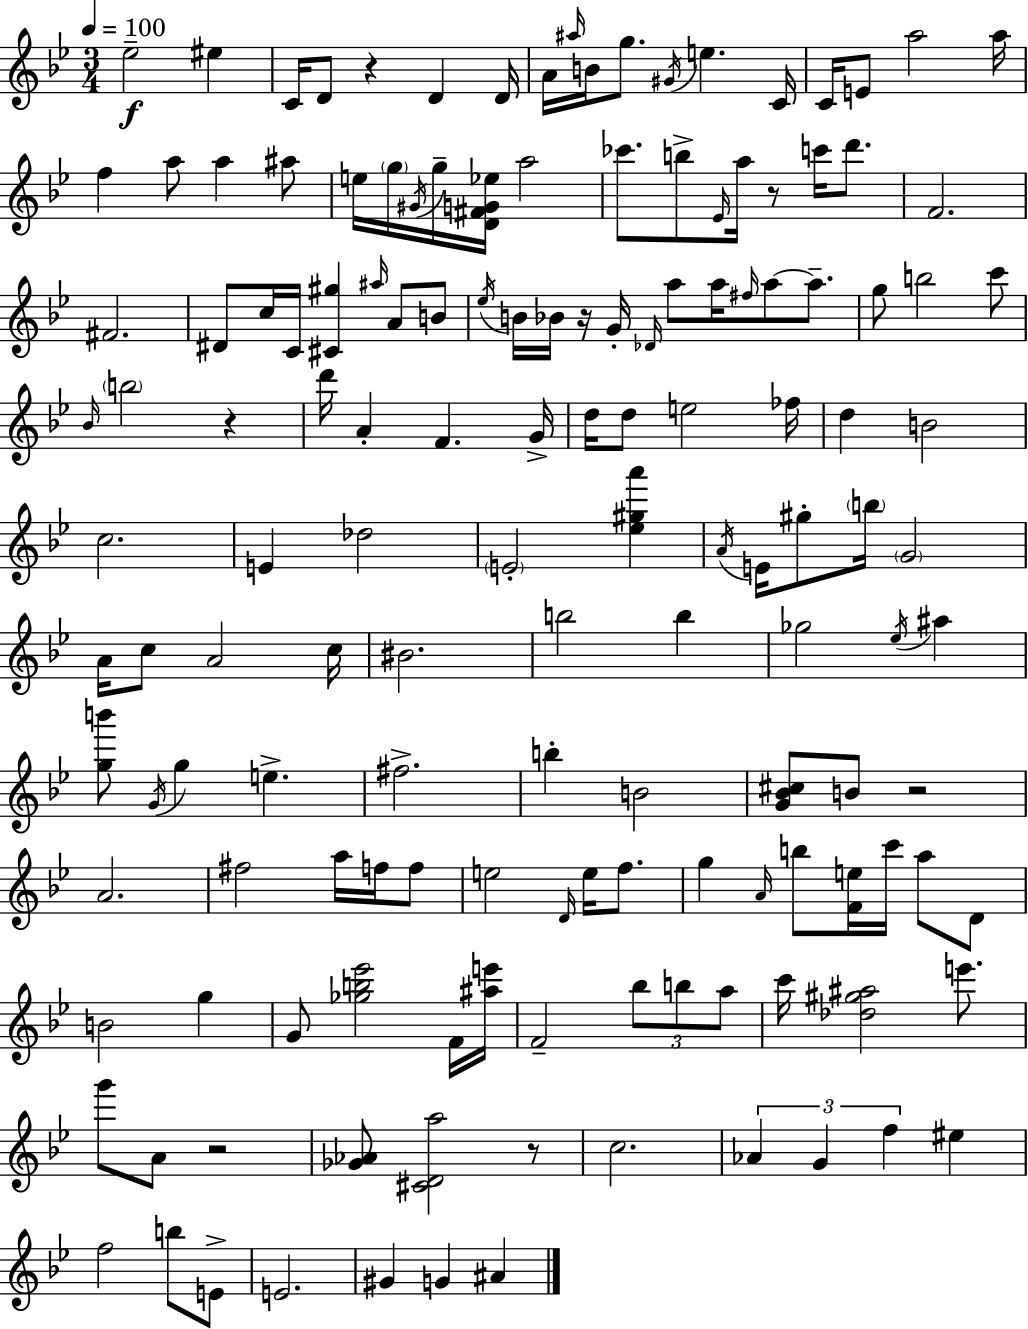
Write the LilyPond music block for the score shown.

{
  \clef treble
  \numericTimeSignature
  \time 3/4
  \key bes \major
  \tempo 4 = 100
  ees''2--\f eis''4 | c'16 d'8 r4 d'4 d'16 | a'16 \grace { ais''16 } b'16 g''8. \acciaccatura { gis'16 } e''4. c'16 | c'16 e'8 a''2 a''16 | \break f''4 a''8 a''4 ais''8 | e''16 \parenthesize g''16 \acciaccatura { gis'16 } g''16-- <d' fis' g' ees''>16 a''2 | ces'''8. b''8-> \grace { ees'16 } a''16 r8 c'''16 d'''8. | f'2. | \break fis'2. | dis'8 c''16 c'16 <cis' gis''>4 \grace { ais''16 } a'8 b'8 | \acciaccatura { ees''16 } b'16 bes'16 r16 g'16-. \grace { des'16 } a''8 a''16 \grace { fis''16 } a''8~ a''8.-- | g''8 b''2 c'''8 | \break \grace { bes'16 } \parenthesize b''2 r4 | d'''16 a'4-. f'4. g'16-> | d''16 d''8 e''2 fes''16 | d''4 b'2 | \break c''2. | e'4 des''2 | \parenthesize e'2-. <ees'' gis'' a'''>4 | \acciaccatura { a'16 } e'16 gis''8-. \parenthesize b''16 \parenthesize g'2 | \break a'16 c''8 a'2 c''16 | bis'2. | b''2 b''4 | ges''2 \acciaccatura { ees''16 } ais''4 | \break <g'' b'''>8 \acciaccatura { g'16 } g''4 e''4.-> | fis''2.-> | b''4-. b'2 | <g' bes' cis''>8 b'8 r2 | \break a'2. | fis''2 a''16 f''16 f''8 | e''2 \grace { d'16 } e''16 f''8. | g''4 \grace { a'16 } b''8 <f' e''>16 c'''16 a''8 d'8 | \break b'2 g''4 | g'8 <ges'' b'' ees'''>2 f'16 <ais'' e'''>16 | f'2-- \tuplet 3/2 { bes''8 b''8 a''8 } | c'''16 <des'' gis'' ais''>2 e'''8. | \break g'''8 a'8 r2 | <ges' aes'>8 <cis' d' a''>2 r8 | c''2. | \tuplet 3/2 { aes'4 g'4 f''4 } eis''4 | \break f''2 b''8 e'8-> | e'2. | gis'4 g'4 ais'4 | \bar "|."
}